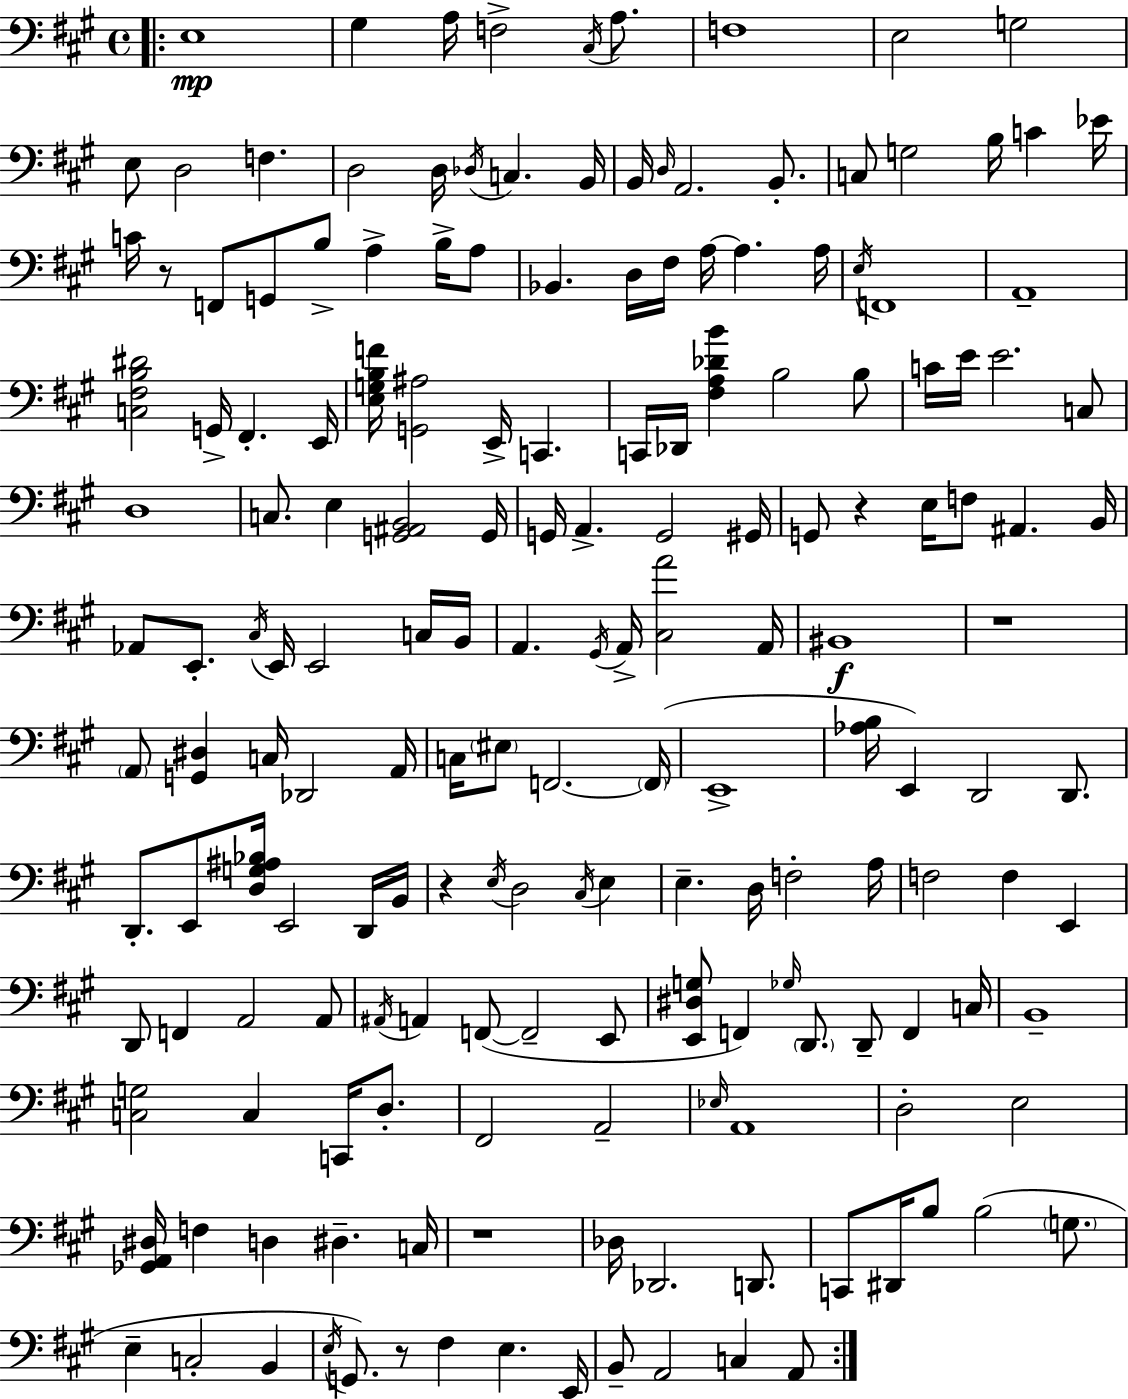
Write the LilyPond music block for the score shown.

{
  \clef bass
  \time 4/4
  \defaultTimeSignature
  \key a \major
  \repeat volta 2 { \bar ".|:" e1\mp | gis4 a16 f2-> \acciaccatura { cis16 } a8. | f1 | e2 g2 | \break e8 d2 f4. | d2 d16 \acciaccatura { des16 } c4. b,16 | b,16 \grace { d16 } a,2. b,8.-. | c8 g2 b16 c'4 ees'16 | \break c'16 r8 f,8 g,8 b8-> a4-> b16-> a8 | bes,4. d16 fis16 a16~ a4. a16 | \acciaccatura { e16 } f,1 | a,1-- | \break <c fis b dis'>2 g,16-> fis,4.-. e,16 | <e g b f'>16 <g, ais>2 e,16-> c,4. | c,16 des,16 <fis a des' b'>4 b2 b8 | c'16 e'16 e'2. c8 | \break d1 | c8. e4 <g, ais, b,>2 g,16 | g,16 a,4.-> g,2 gis,16 | g,8 r4 e16 f8 ais,4. b,16 | \break aes,8 e,8.-. \acciaccatura { cis16 } e,16 e,2 c16 b,16 | a,4. \acciaccatura { gis,16 } a,16-> <cis a'>2 a,16 | bis,1\f | r1 | \break \parenthesize a,8 <g, dis>4 c16 des,2 a,16 | c16 \parenthesize eis8 f,2.~ \parenthesize f,16( | e,1-> | <aes b>16 e,4) d,2 d,8. | \break d,8.-. e,8 <d g ais bes>16 e,2 d,16 b,16 | r4 \acciaccatura { e16 } d2 \acciaccatura { cis16 } e4 | e4.-- d16 f2-. a16 | f2 f4 e,4 | \break d,8 f,4 a,2 a,8 | \acciaccatura { ais,16 } a,4 f,8~( f,2-- e,8 | <e, dis g>8 f,4) \grace { ges16 } \parenthesize d,8. d,8-- f,4 c16 | b,1-- | \break <c g>2 c4 c,16 d8.-. | fis,2 a,2-- | \grace { ees16 } a,1 | d2-. e2 | \break <ges, a, dis>16 f4 d4 dis4.-- c16 | r1 | des16 des,2. d,8. | c,8 dis,16 b8 b2( \parenthesize g8. | \break e4-- c2-. b,4 | \acciaccatura { e16 }) g,8. r8 fis4 e4. e,16 | b,8-- a,2 c4 a,8 | }
}